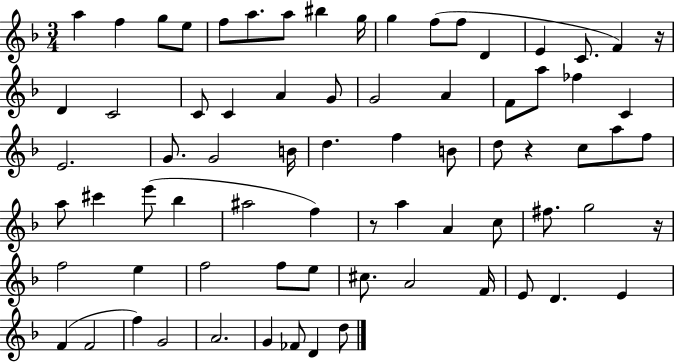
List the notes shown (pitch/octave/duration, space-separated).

A5/q F5/q G5/e E5/e F5/e A5/e. A5/e B#5/q G5/s G5/q F5/e F5/e D4/q E4/q C4/e. F4/q R/s D4/q C4/h C4/e C4/q A4/q G4/e G4/h A4/q F4/e A5/e Fb5/q C4/q E4/h. G4/e. G4/h B4/s D5/q. F5/q B4/e D5/e R/q C5/e A5/e F5/e A5/e C#6/q E6/e Bb5/q A#5/h F5/q R/e A5/q A4/q C5/e F#5/e. G5/h R/s F5/h E5/q F5/h F5/e E5/e C#5/e. A4/h F4/s E4/e D4/q. E4/q F4/q F4/h F5/q G4/h A4/h. G4/q Fb4/e D4/q D5/e